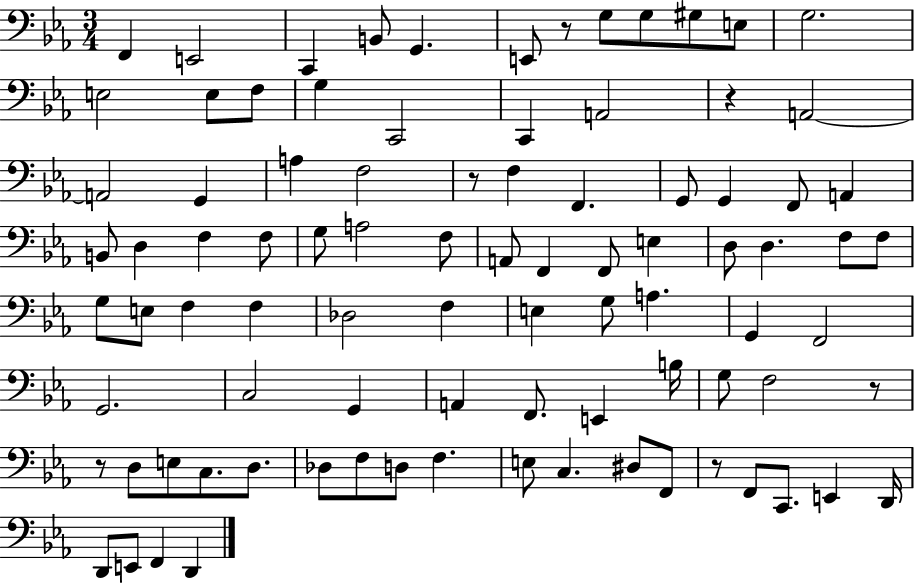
F2/q E2/h C2/q B2/e G2/q. E2/e R/e G3/e G3/e G#3/e E3/e G3/h. E3/h E3/e F3/e G3/q C2/h C2/q A2/h R/q A2/h A2/h G2/q A3/q F3/h R/e F3/q F2/q. G2/e G2/q F2/e A2/q B2/e D3/q F3/q F3/e G3/e A3/h F3/e A2/e F2/q F2/e E3/q D3/e D3/q. F3/e F3/e G3/e E3/e F3/q F3/q Db3/h F3/q E3/q G3/e A3/q. G2/q F2/h G2/h. C3/h G2/q A2/q F2/e. E2/q B3/s G3/e F3/h R/e R/e D3/e E3/e C3/e. D3/e. Db3/e F3/e D3/e F3/q. E3/e C3/q. D#3/e F2/e R/e F2/e C2/e. E2/q D2/s D2/e E2/e F2/q D2/q